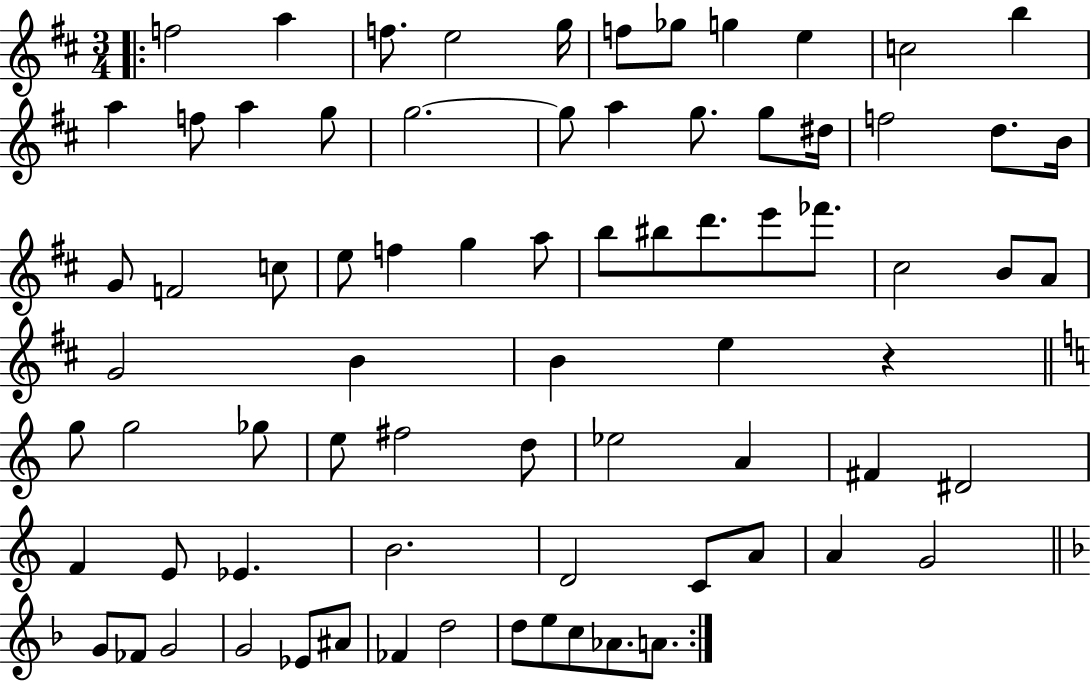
F5/h A5/q F5/e. E5/h G5/s F5/e Gb5/e G5/q E5/q C5/h B5/q A5/q F5/e A5/q G5/e G5/h. G5/e A5/q G5/e. G5/e D#5/s F5/h D5/e. B4/s G4/e F4/h C5/e E5/e F5/q G5/q A5/e B5/e B#5/e D6/e. E6/e Fb6/e. C#5/h B4/e A4/e G4/h B4/q B4/q E5/q R/q G5/e G5/h Gb5/e E5/e F#5/h D5/e Eb5/h A4/q F#4/q D#4/h F4/q E4/e Eb4/q. B4/h. D4/h C4/e A4/e A4/q G4/h G4/e Fb4/e G4/h G4/h Eb4/e A#4/e Fb4/q D5/h D5/e E5/e C5/e Ab4/e. A4/e.